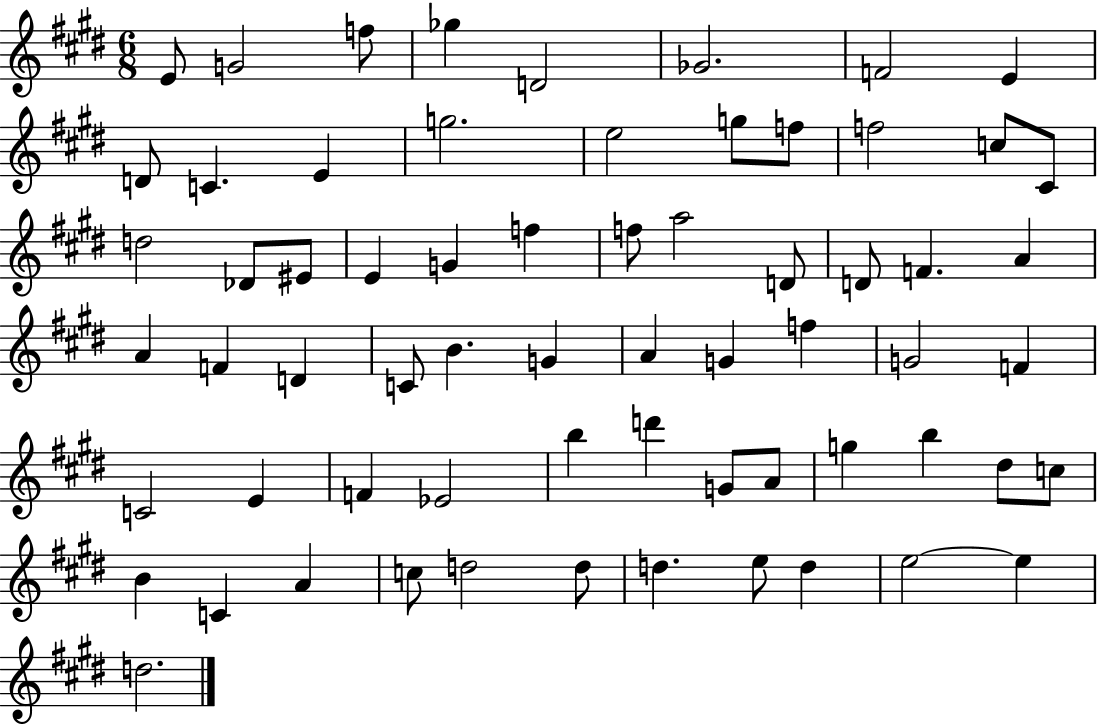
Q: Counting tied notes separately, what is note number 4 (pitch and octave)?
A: Gb5